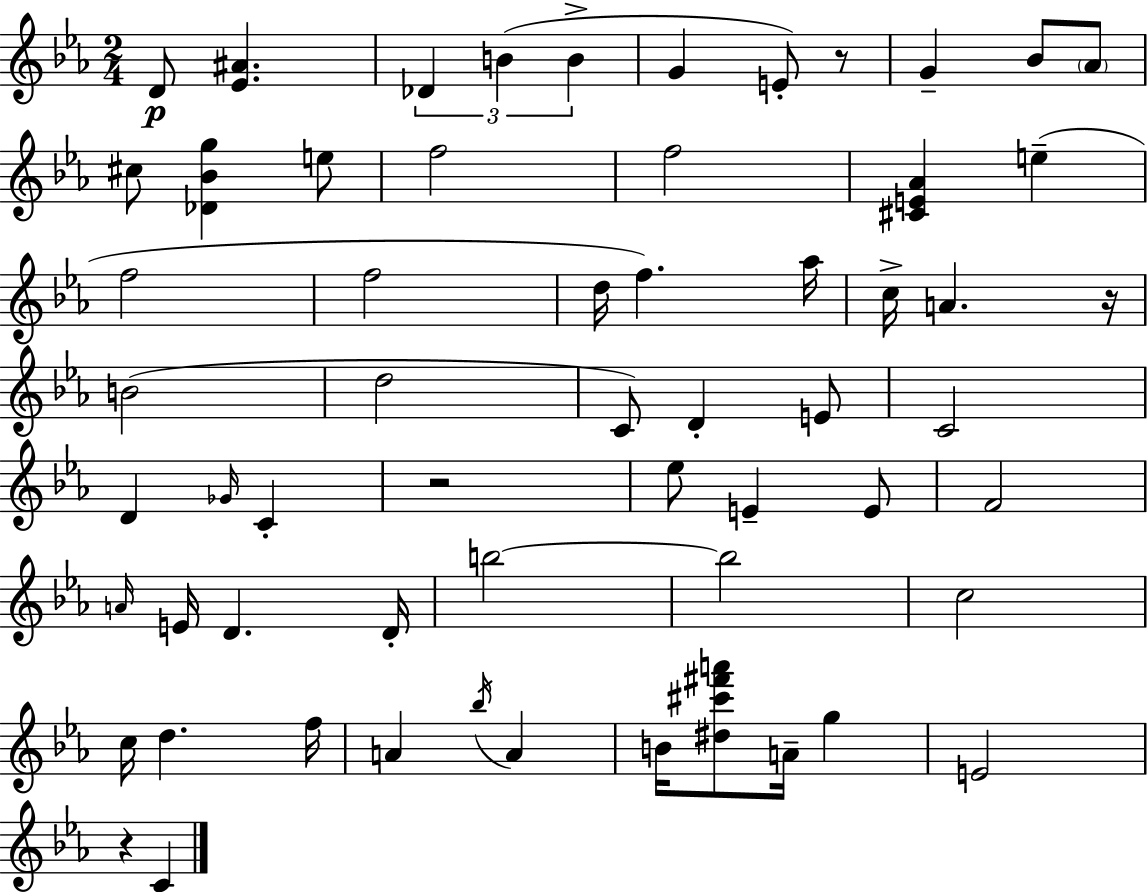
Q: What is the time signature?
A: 2/4